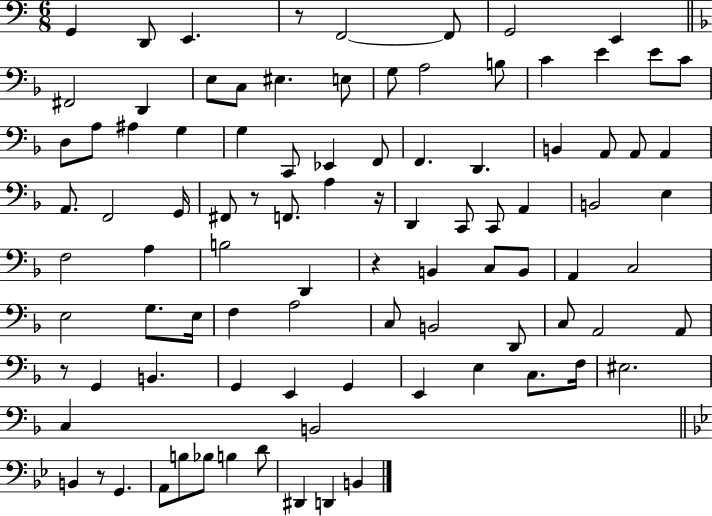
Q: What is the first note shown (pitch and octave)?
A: G2